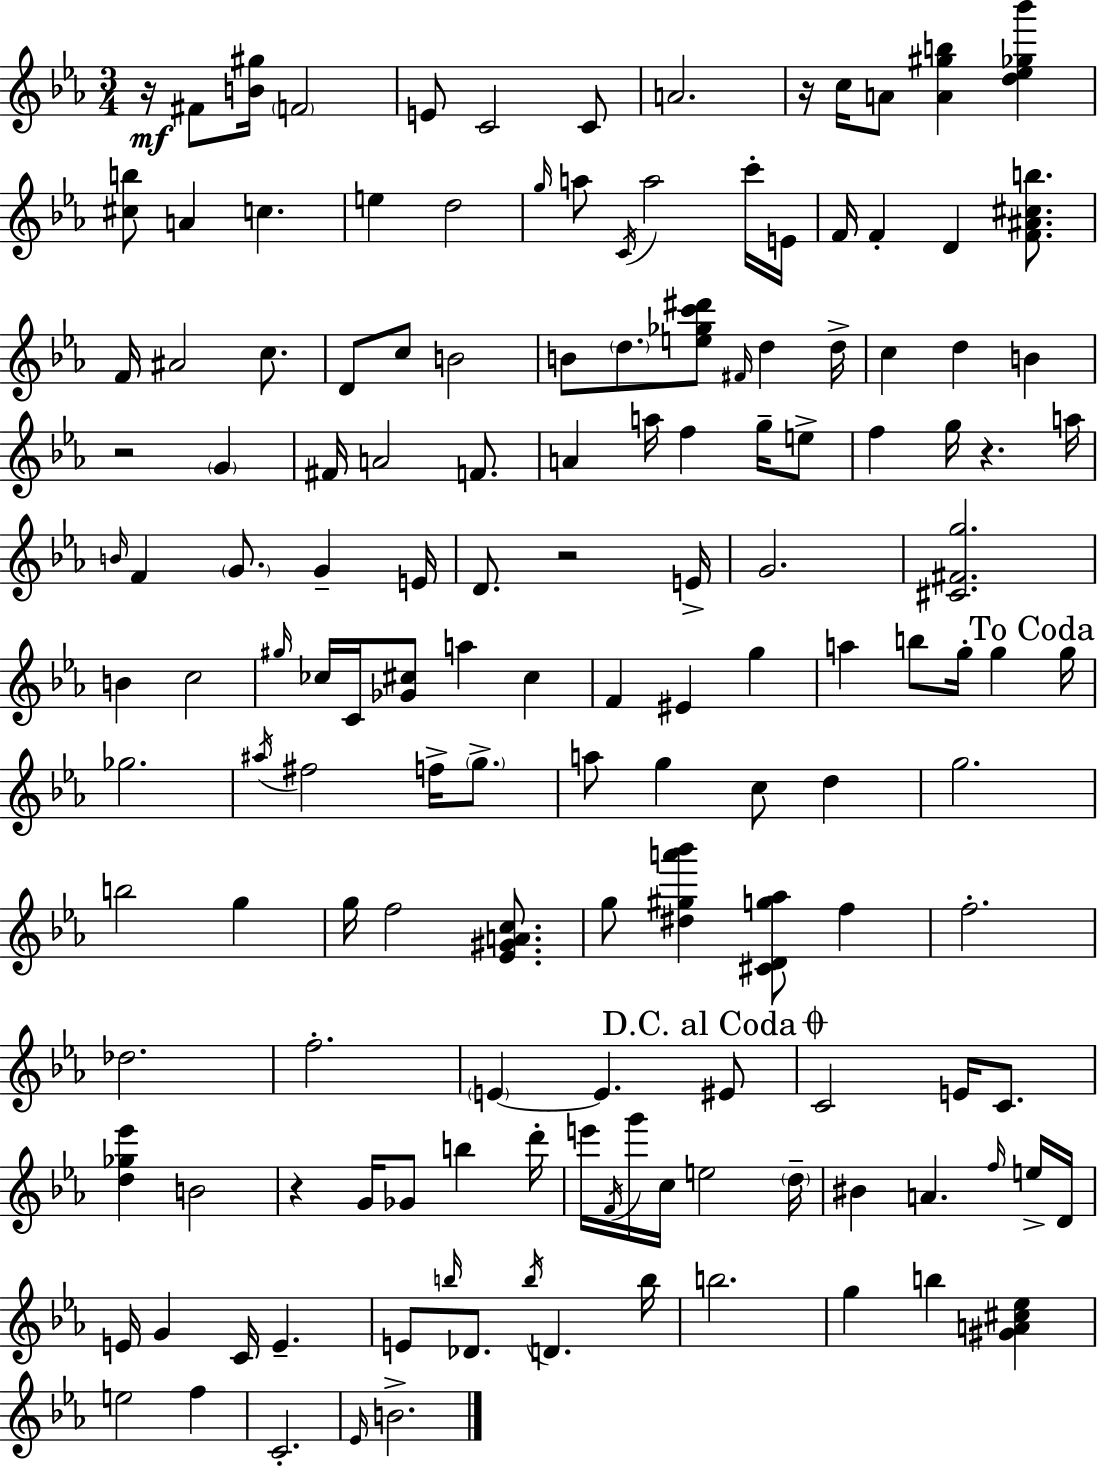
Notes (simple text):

R/s F#4/e [B4,G#5]/s F4/h E4/e C4/h C4/e A4/h. R/s C5/s A4/e [A4,G#5,B5]/q [D5,Eb5,Gb5,Bb6]/q [C#5,B5]/e A4/q C5/q. E5/q D5/h {G5/s} A5/e {C4/s} A5/h C6/s E4/s F4/s F4/q D4/q [F4,A#4,C#5,B5]/e. F4/s A#4/h C5/e. D4/e C5/e B4/h B4/e D5/e. [E5,Gb5,C6,D#6]/e {F#4/s} D5/q D5/s C5/q D5/q B4/q R/h G4/q F#4/s A4/h F4/e. A4/q A5/s F5/q G5/s E5/e F5/q G5/s R/q. A5/s {B4/s} F4/q G4/e. G4/q E4/s D4/e. R/h E4/s G4/h. [C#4,F#4,G5]/h. B4/q C5/h {G#5/s} Cb5/s C4/s [Gb4,C#5]/e A5/q C#5/q F4/q E#4/q G5/q A5/q B5/e G5/s G5/q G5/s Gb5/h. {A#5/s} F#5/h F5/s G5/e. A5/e G5/q C5/e D5/q G5/h. B5/h G5/q G5/s F5/h [Eb4,G#4,A4,C5]/e. G5/e [D#5,G#5,A6,Bb6]/q [C#4,D4,G5,Ab5]/e F5/q F5/h. Db5/h. F5/h. E4/q E4/q. E#4/e C4/h E4/s C4/e. [D5,Gb5,Eb6]/q B4/h R/q G4/s Gb4/e B5/q D6/s E6/s {F4/s} G6/s C5/s E5/h D5/s B#4/q A4/q. {F5/s} E5/s D4/s E4/s G4/q C4/s E4/q. E4/e {B5/s} Db4/e. {B5/s} D4/q. B5/s B5/h. G5/q B5/q [G#4,A4,C#5,Eb5]/q E5/h F5/q C4/h. {Eb4/s} B4/h.